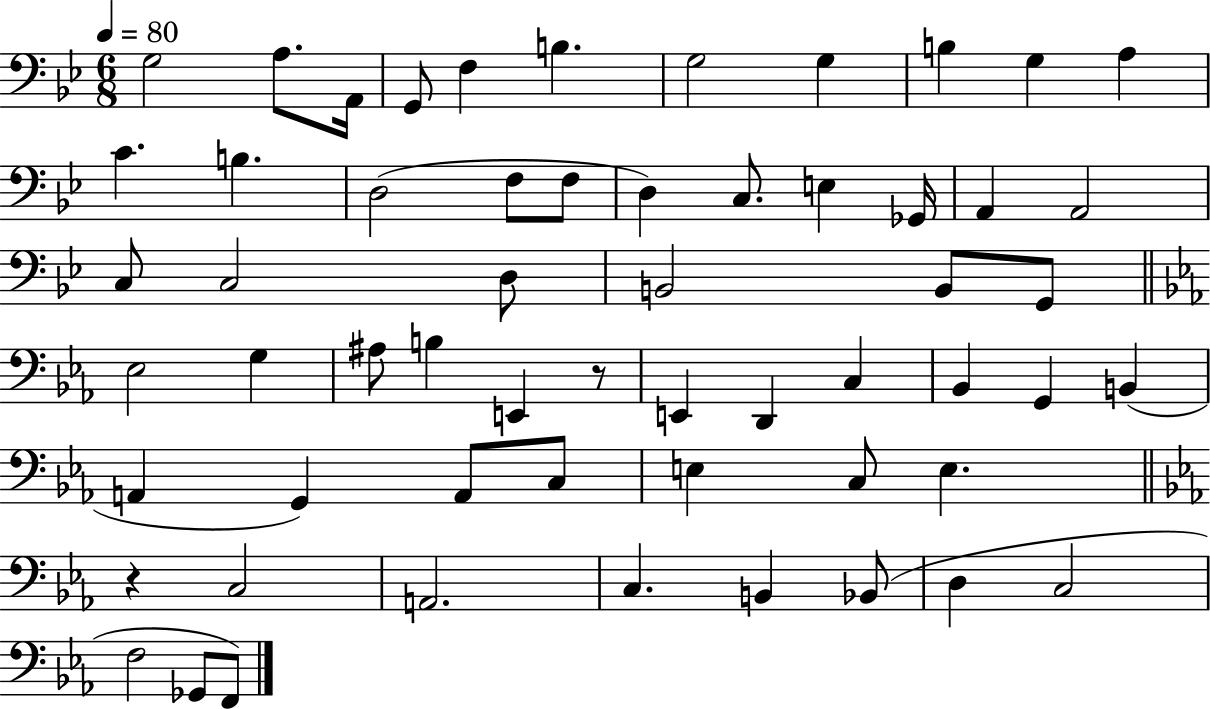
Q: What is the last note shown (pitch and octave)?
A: F2